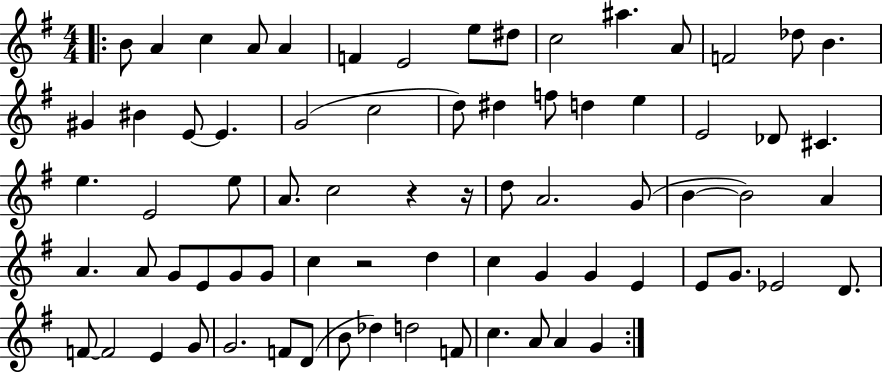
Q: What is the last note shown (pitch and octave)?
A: G4